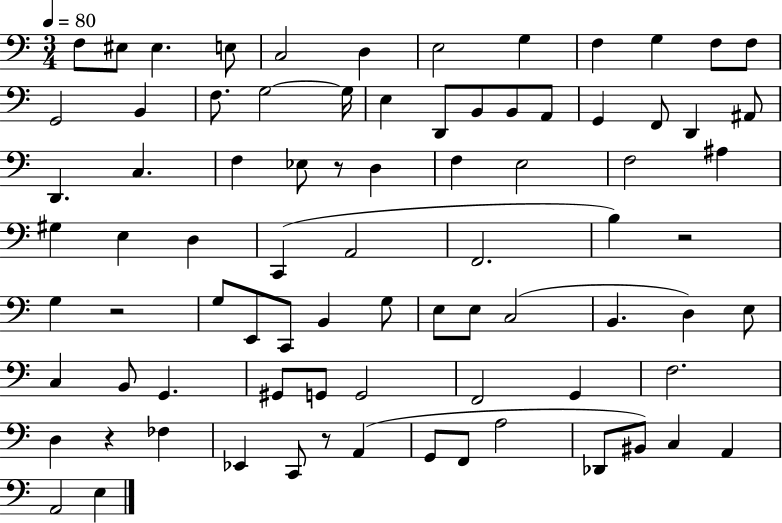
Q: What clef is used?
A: bass